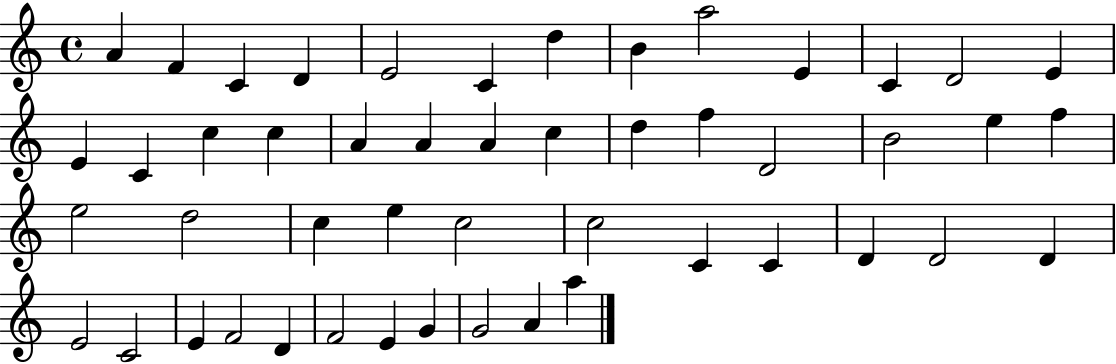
X:1
T:
M:C
L:1/8
K:C
A2 F2 C2 D2 | E4 C2 d2 | B2 a4 E2 | C2 D4 E2 |
E2 C2 c2 c2 | A2 A2 A2 c2 | d2 f2 D4 | B4 e2 f2 |
e4 d4 | c2 e2 c4 | c4 C2 C2 | D2 D4 D2 |
E4 C4 | E2 F4 D2 | F4 E2 G2 | G4 A2 a2 |]